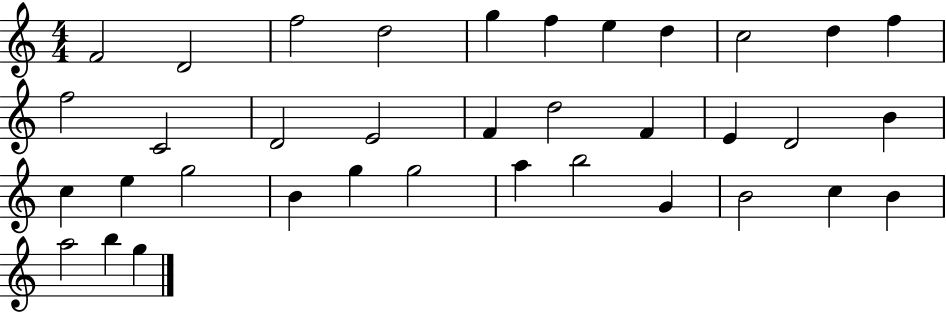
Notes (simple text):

F4/h D4/h F5/h D5/h G5/q F5/q E5/q D5/q C5/h D5/q F5/q F5/h C4/h D4/h E4/h F4/q D5/h F4/q E4/q D4/h B4/q C5/q E5/q G5/h B4/q G5/q G5/h A5/q B5/h G4/q B4/h C5/q B4/q A5/h B5/q G5/q